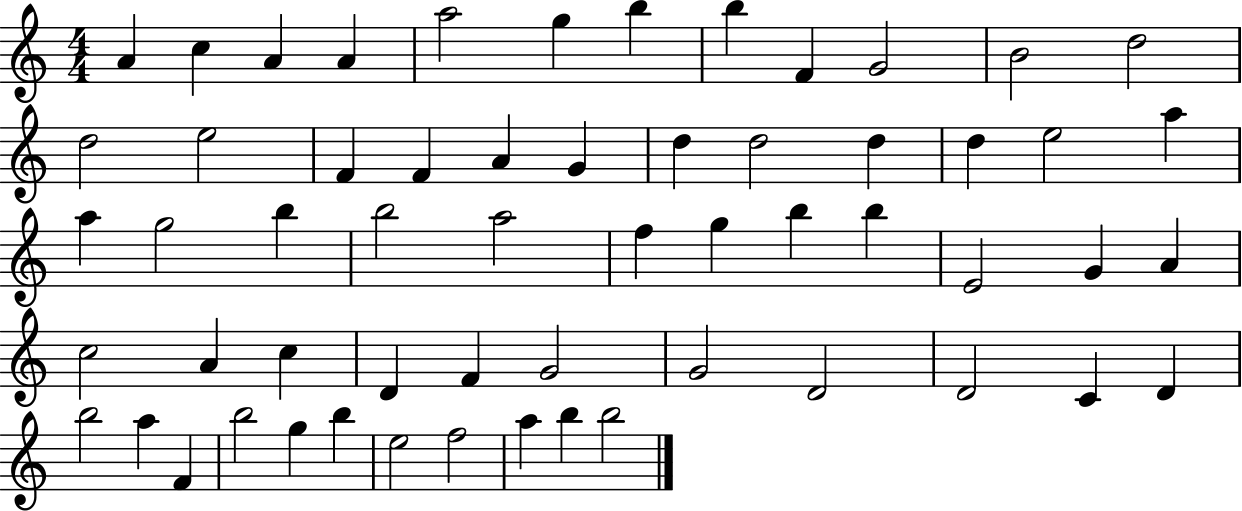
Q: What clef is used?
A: treble